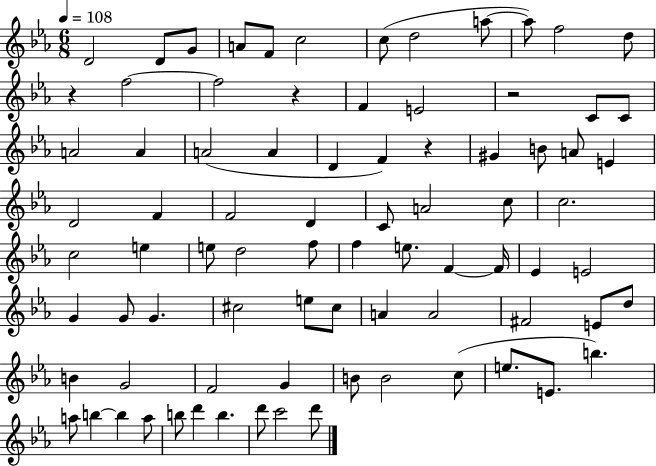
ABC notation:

X:1
T:
M:6/8
L:1/8
Q:1/4=108
K:Eb
D4 D G | =A F c4 | (c d4 =a- | =a) f4 d |
z2 f4- | f4 z2 | F2 =E4 | z4 C C |
=A4 =A2 | (=A4 =A2 | D2 F2) z2 | ^G2 =B =A =E2 |
D4 F2 | F4 D2 | C =A4 c | c6 |
c4 =e2 | =e d4 f | f2 =e3/2 F2- F/2 | E2 =E4 |
G2 G G3 | ^c4 =e ^c | =A2 =A4 | ^F4 =E d |
=B2 G4 | F4 G2 | =B =B4 (c | =e3/2 =E3/2 =b3) |
=a =b2- =b2 =a | =b d'2 =b3 | d' c'4 d' |]